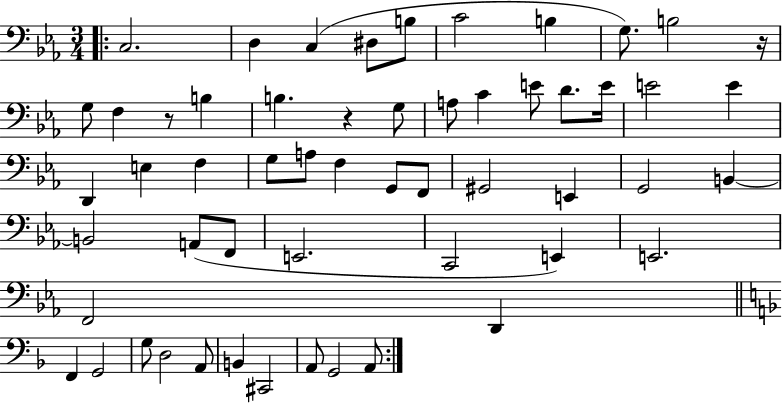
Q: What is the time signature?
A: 3/4